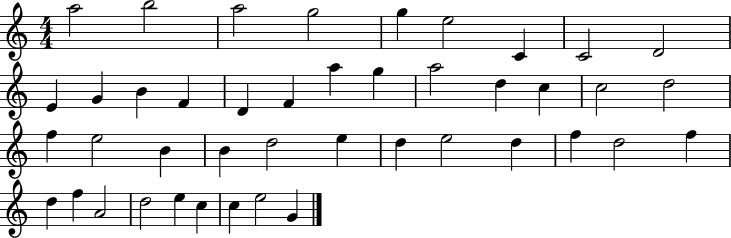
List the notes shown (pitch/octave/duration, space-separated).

A5/h B5/h A5/h G5/h G5/q E5/h C4/q C4/h D4/h E4/q G4/q B4/q F4/q D4/q F4/q A5/q G5/q A5/h D5/q C5/q C5/h D5/h F5/q E5/h B4/q B4/q D5/h E5/q D5/q E5/h D5/q F5/q D5/h F5/q D5/q F5/q A4/h D5/h E5/q C5/q C5/q E5/h G4/q